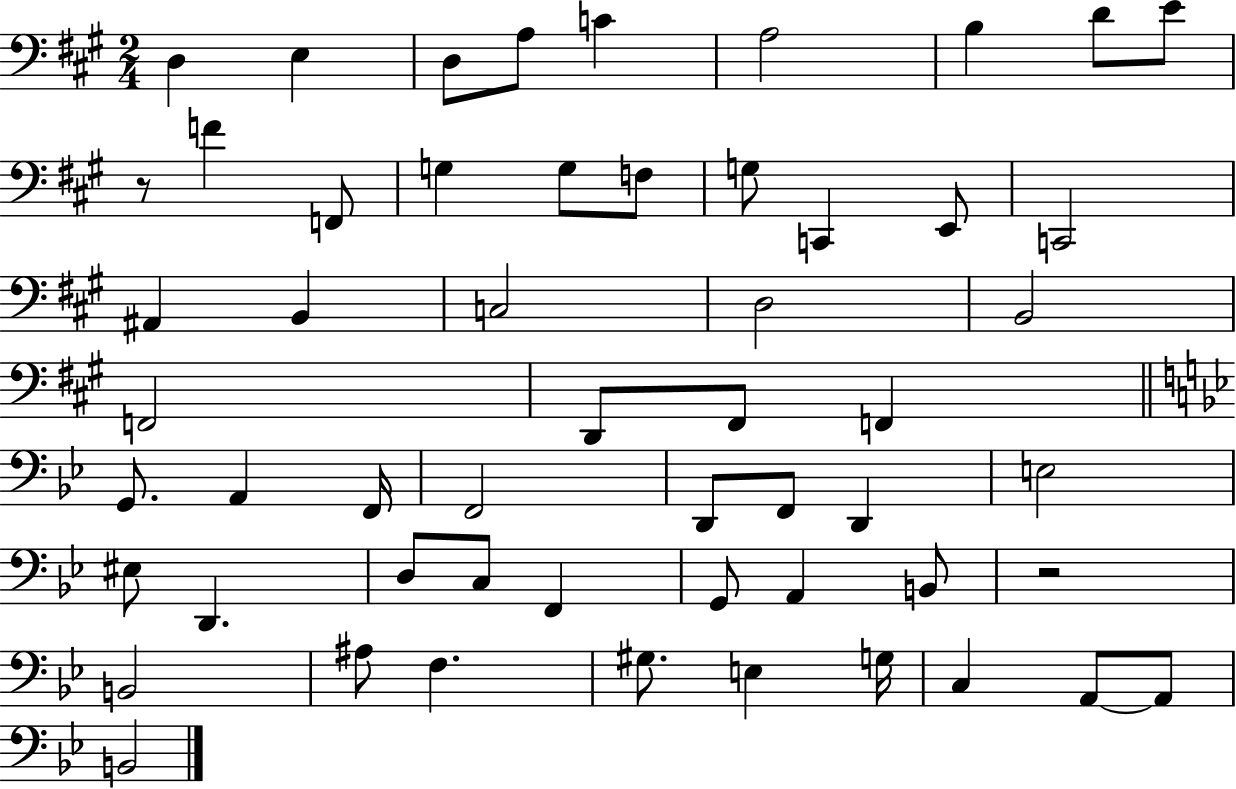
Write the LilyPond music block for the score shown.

{
  \clef bass
  \numericTimeSignature
  \time 2/4
  \key a \major
  d4 e4 | d8 a8 c'4 | a2 | b4 d'8 e'8 | \break r8 f'4 f,8 | g4 g8 f8 | g8 c,4 e,8 | c,2 | \break ais,4 b,4 | c2 | d2 | b,2 | \break f,2 | d,8 fis,8 f,4 | \bar "||" \break \key g \minor g,8. a,4 f,16 | f,2 | d,8 f,8 d,4 | e2 | \break eis8 d,4. | d8 c8 f,4 | g,8 a,4 b,8 | r2 | \break b,2 | ais8 f4. | gis8. e4 g16 | c4 a,8~ a,8 | \break b,2 | \bar "|."
}